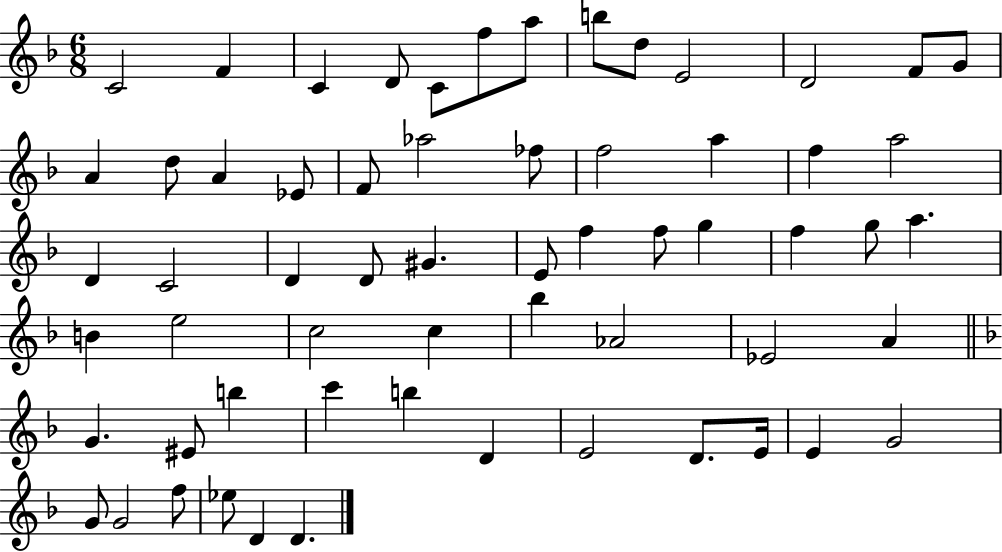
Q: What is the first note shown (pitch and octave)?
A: C4